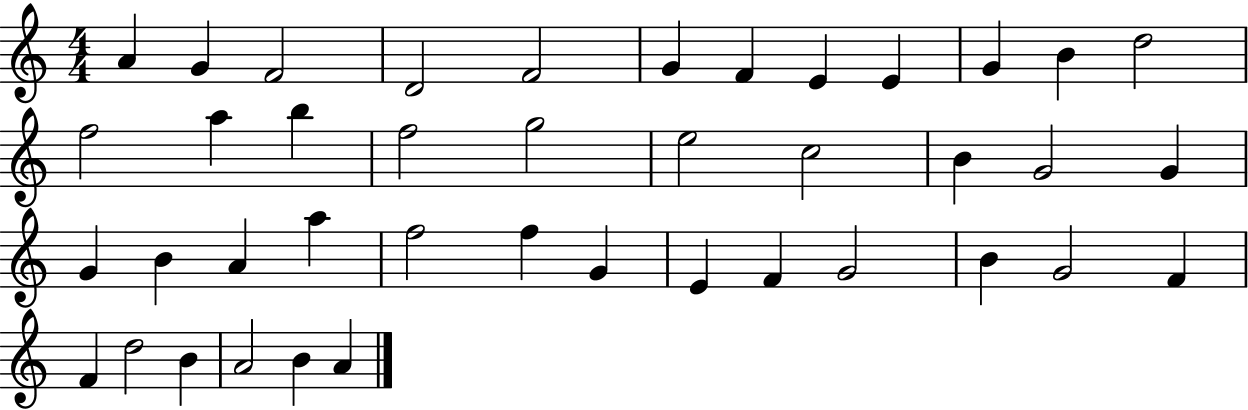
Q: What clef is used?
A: treble